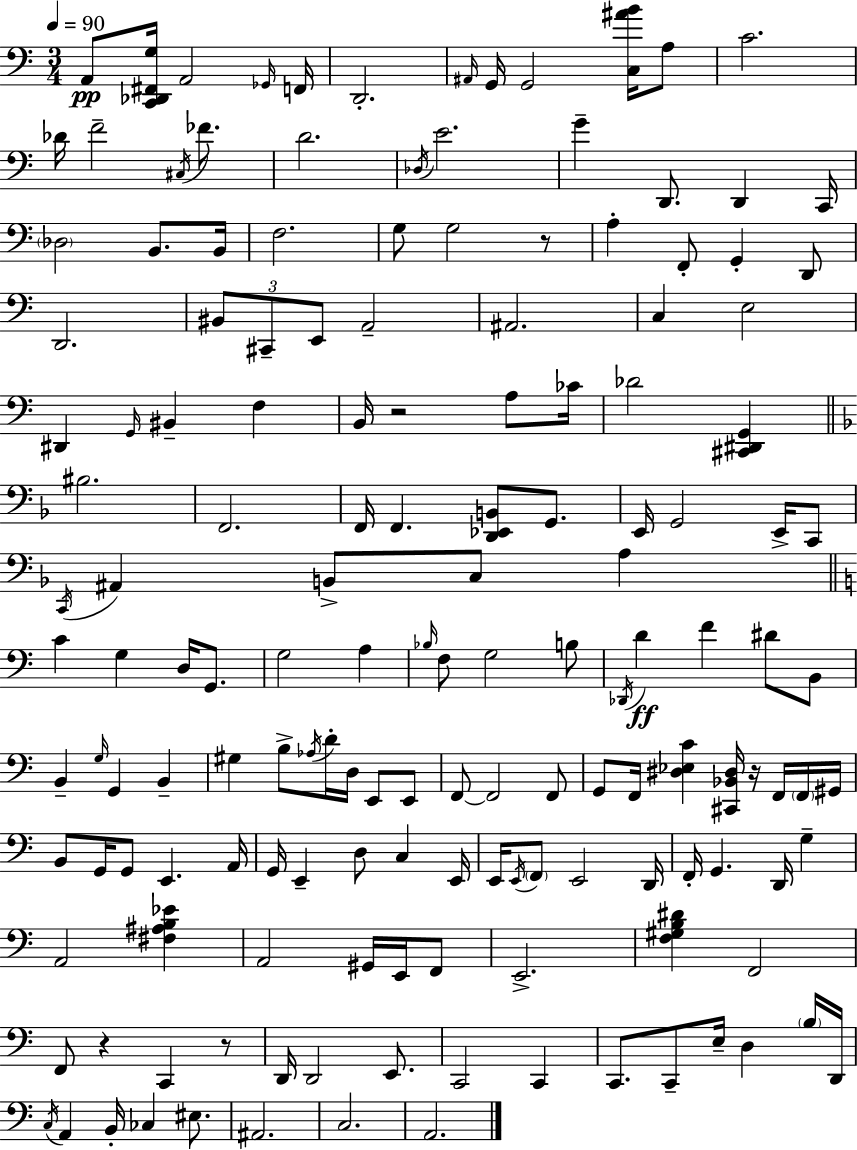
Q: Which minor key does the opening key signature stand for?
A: A minor